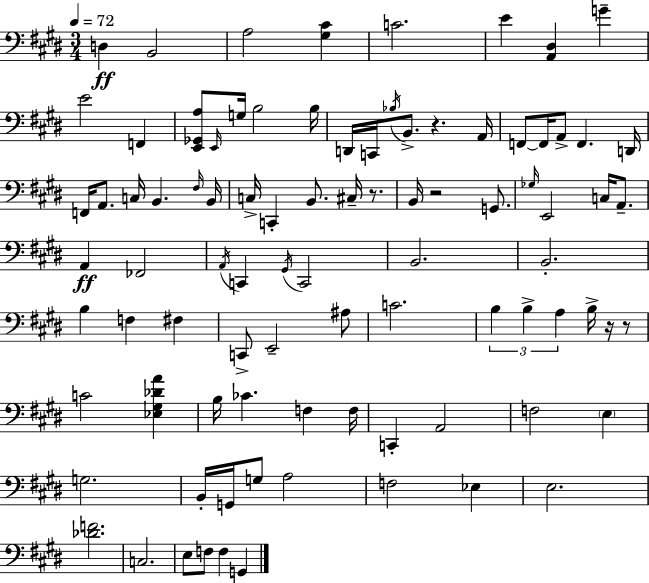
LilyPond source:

{
  \clef bass
  \numericTimeSignature
  \time 3/4
  \key e \major
  \tempo 4 = 72
  d4\ff b,2 | a2 <gis cis'>4 | c'2. | e'4 <a, dis>4 g'4-- | \break e'2 f,4 | <e, ges, a>8 \grace { e,16 } g16 b2 b16 | d,16 c,16 \acciaccatura { bes16 } b,8.-> r4. a,16 | f,8~ f,16 a,8-> f,4. d,16 | \break f,16 a,8. c16 b,4. \grace { fis16 } b,16 | c16-> c,4-. b,8. cis16-- r8. | b,16 r2 g,8. | \grace { ges16 } e,2 c16 a,8.-- | \break a,4\ff fes,2 | \acciaccatura { a,16 } c,4 \acciaccatura { gis,16 } c,2 | b,2. | b,2.-. | \break b4 f4 fis4 | c,8-> e,2-- ais8 | c'2. | \tuplet 3/2 { b4 b4-> a4 } b16-> r16 r8 | \break c'2 <ees gis des' a'>4 | b16 ces'4. f4 f16 | c,4-. a,2 | f2 \parenthesize e4 | \break g2. | b,16-. g,16 g8 a2 | f2 ees4 | e2. | \break <des' f'>2. | c2. | e8 f8 f4 g,4 | \bar "|."
}